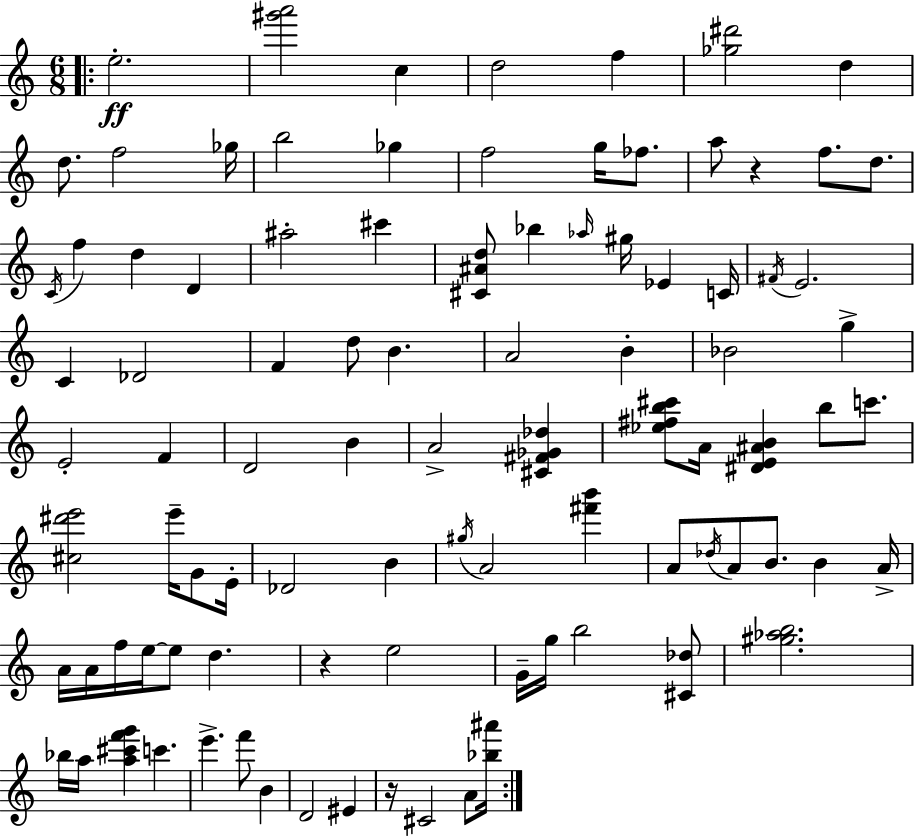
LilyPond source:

{
  \clef treble
  \numericTimeSignature
  \time 6/8
  \key c \major
  \repeat volta 2 { \bar ".|:" e''2.-.\ff | <gis''' a'''>2 c''4 | d''2 f''4 | <ges'' dis'''>2 d''4 | \break d''8. f''2 ges''16 | b''2 ges''4 | f''2 g''16 fes''8. | a''8 r4 f''8. d''8. | \break \acciaccatura { c'16 } f''4 d''4 d'4 | ais''2-. cis'''4 | <cis' ais' d''>8 bes''4 \grace { aes''16 } gis''16 ees'4 c'16 | \acciaccatura { fis'16 } e'2. | \break c'4 des'2 | f'4 d''8 b'4. | a'2 b'4-. | bes'2 g''4-> | \break e'2-. f'4 | d'2 b'4 | a'2-> <cis' fis' ges' des''>4 | <ees'' fis'' b'' cis'''>8 a'16 <dis' e' ais' b'>4 b''8 c'''8. | \break <cis'' dis''' e'''>2 e'''16-- g'8 e'16-. | des'2 b'4 | \acciaccatura { gis''16 } a'2 <fis''' b'''>4 | a'8 \acciaccatura { des''16 } a'8 b'8. b'4 a'16-> | \break a'16 a'16 f''16 e''16~ e''8 d''4. | r4 e''2 | g'16-- g''16 b''2 <cis' des''>8 | <gis'' aes'' b''>2. | \break bes''16 a''16 <a'' cis''' f''' g'''>4 c'''4. | e'''4.-> f'''8 b'4 | d'2 eis'4 | r16 cis'2 a'8 <bes'' ais'''>16 | \break }
}